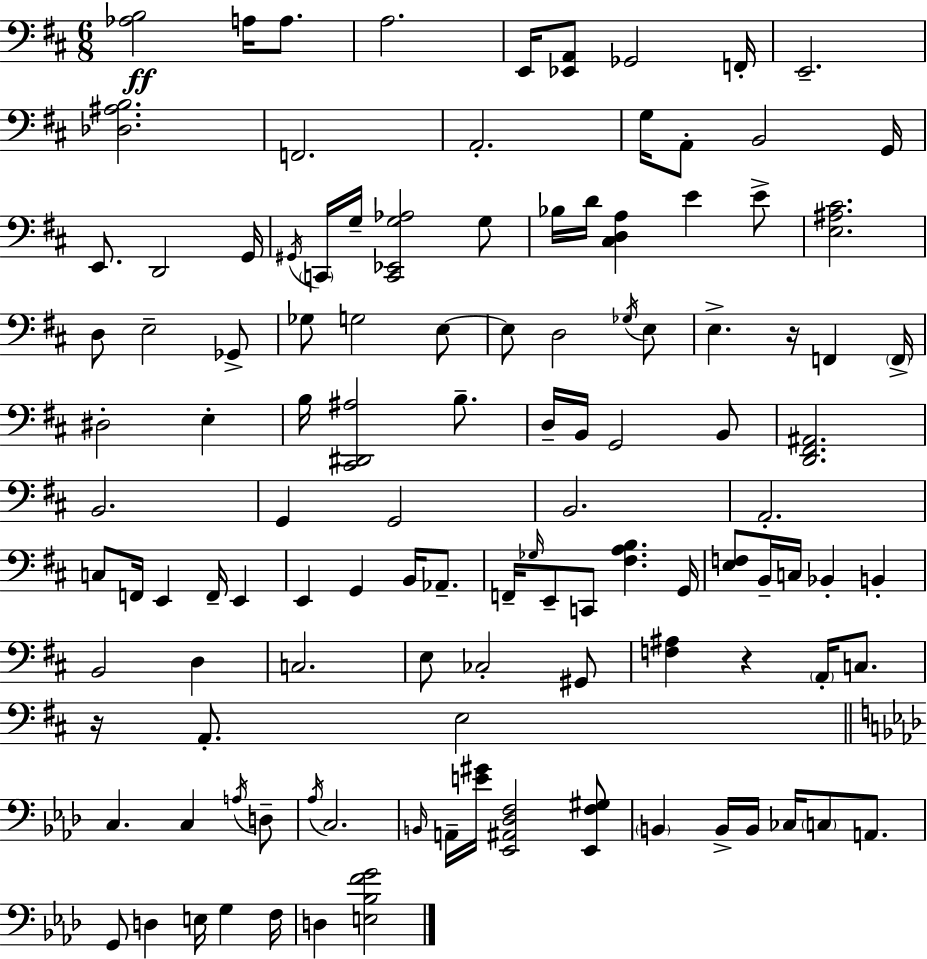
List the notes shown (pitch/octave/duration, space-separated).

[Ab3,B3]/h A3/s A3/e. A3/h. E2/s [Eb2,A2]/e Gb2/h F2/s E2/h. [Db3,A#3,B3]/h. F2/h. A2/h. G3/s A2/e B2/h G2/s E2/e. D2/h G2/s {G#2/s} C2/s G3/s [C2,Eb2,G3,Ab3]/h G3/e Bb3/s D4/s [C#3,D3,A3]/q E4/q E4/e [E3,A#3,C#4]/h. D3/e E3/h Gb2/e Gb3/e G3/h E3/e E3/e D3/h {Gb3/s} E3/e E3/q. R/s F2/q F2/s D#3/h E3/q B3/s [C#2,D#2,A#3]/h B3/e. D3/s B2/s G2/h B2/e [D2,F#2,A#2]/h. B2/h. G2/q G2/h B2/h. A2/h. C3/e F2/s E2/q F2/s E2/q E2/q G2/q B2/s Ab2/e. F2/s {Gb3/s} E2/e C2/e [F#3,A3,B3]/q. G2/s [E3,F3]/e B2/s C3/s Bb2/q B2/q B2/h D3/q C3/h. E3/e Cb3/h G#2/e [F3,A#3]/q R/q A2/s C3/e. R/s A2/e. E3/h C3/q. C3/q {A3/s} D3/e {Ab3/s} C3/h. {B2/s} A2/s [E4,G#4]/s [Eb2,A#2,Db3,F3]/h [Eb2,F3,G#3]/e B2/q B2/s B2/s Cb3/s C3/e A2/e. G2/e D3/q E3/s G3/q F3/s D3/q [E3,Bb3,F4,G4]/h